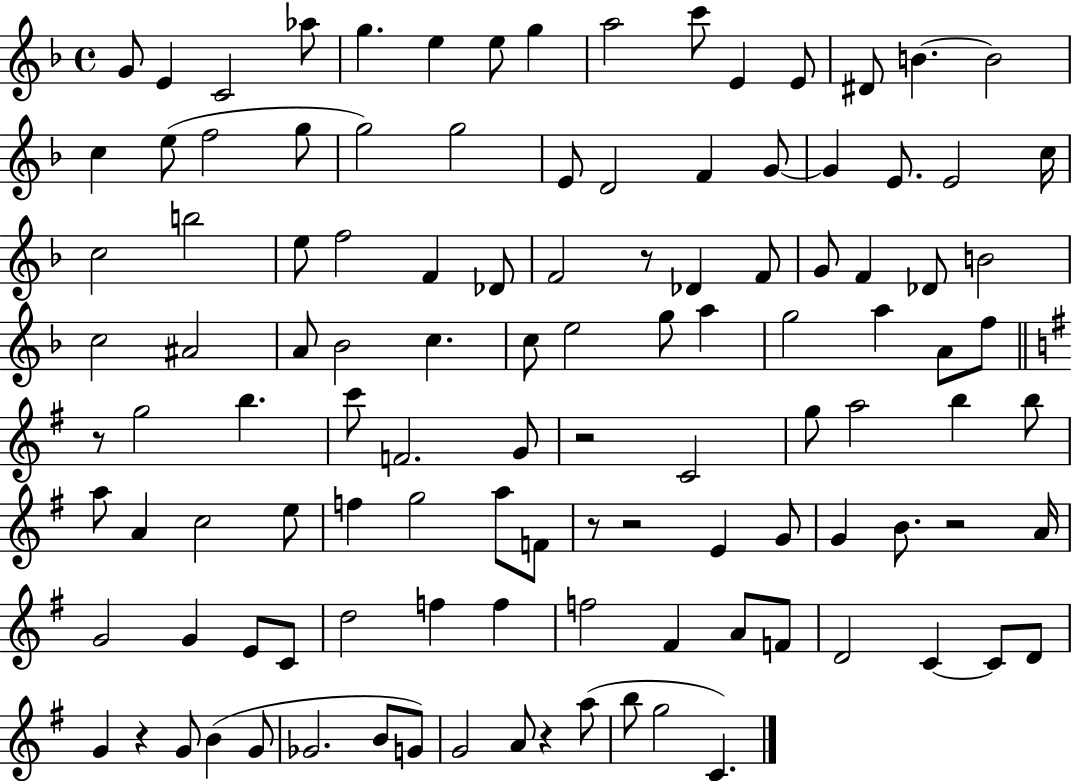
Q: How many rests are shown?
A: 8